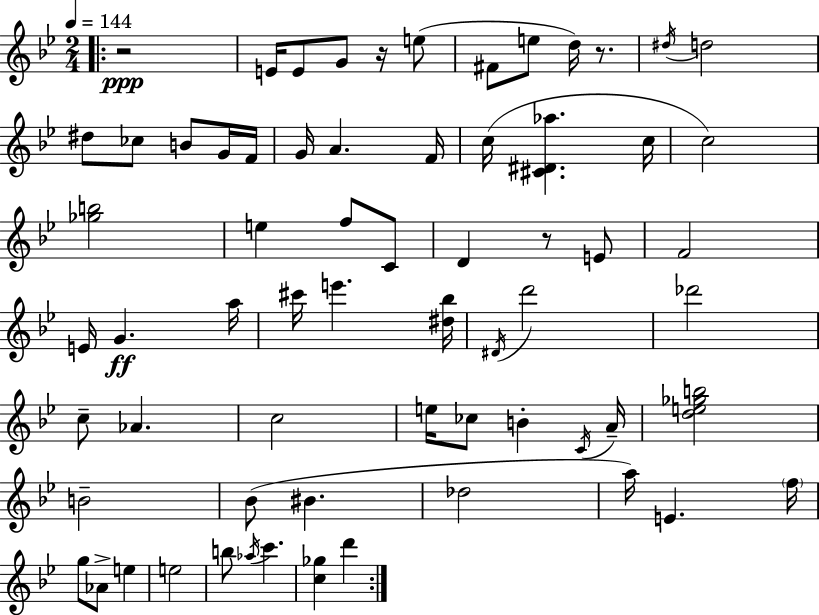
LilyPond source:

{
  \clef treble
  \numericTimeSignature
  \time 2/4
  \key g \minor
  \tempo 4 = 144
  \repeat volta 2 { \bar ".|:" r2\ppp | e'16 e'8 g'8 r16 e''8( | fis'8 e''8 d''16) r8. | \acciaccatura { dis''16 } d''2 | \break dis''8 ces''8 b'8 g'16 f'16 | g'16 a'4. f'16 | c''16( <cis' dis' aes''>4. c''16 | c''2) | \break <ges'' b''>2 | e''4 f''8 c'8 | d'4 r8 e'8 | f'2 | \break e'16 g'4.\ff a''16 | cis'''16 e'''4. <dis'' bes''>16 | \acciaccatura { dis'16 } d'''2 | des'''2 | \break c''8-- aes'4. | c''2 | e''16 ces''8 b'4-. \acciaccatura { c'16 } a'16-- | <d'' e'' ges'' b''>2 | \break b'2-- | bes'8( bis'4. | des''2 | a''16) e'4. \parenthesize f''16 | \break g''8 aes'8-> e''4 | e''2 | b''8 \acciaccatura { aes''16 } c'''4. | <c'' ges''>4 d'''4 | \break }
}